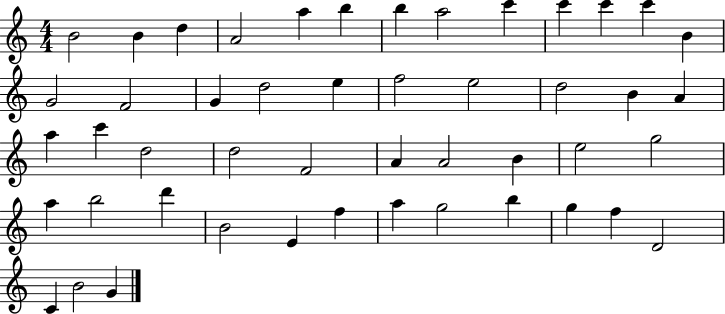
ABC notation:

X:1
T:
M:4/4
L:1/8
K:C
B4 B2 d2 | A4 a2 b2 | b2 a4 c'2 | c'2 c'2 c'2 B2 |
G4 F4 | G2 d4 e2 | f4 e4 | d4 B2 A2 |
a2 c'2 d4 | d4 F4 | A2 A4 B2 | e4 g4 |
a2 b4 d'2 | B4 E2 f2 | a2 g4 b2 | g2 f2 D4 |
C2 B4 G2 |]